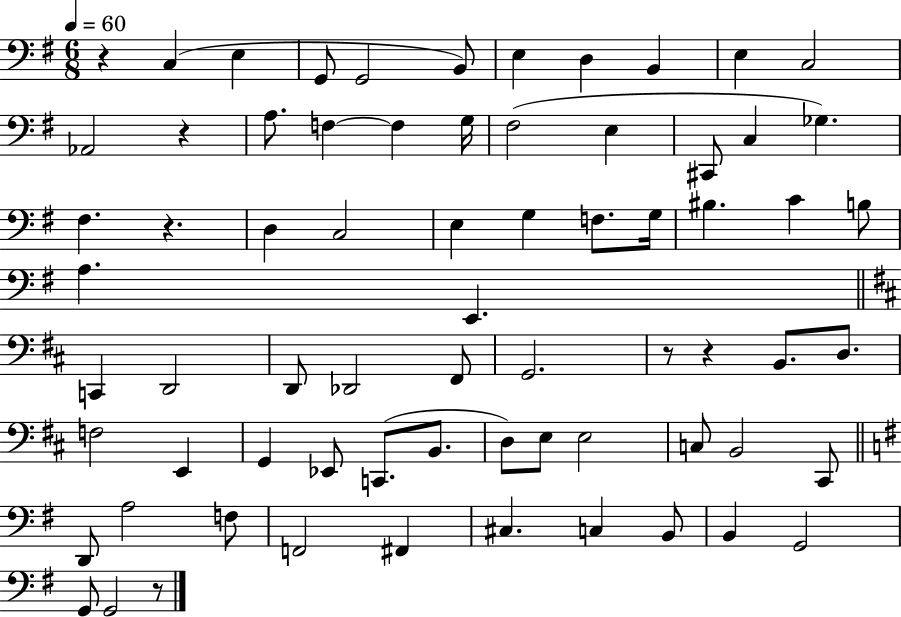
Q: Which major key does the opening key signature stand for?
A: G major